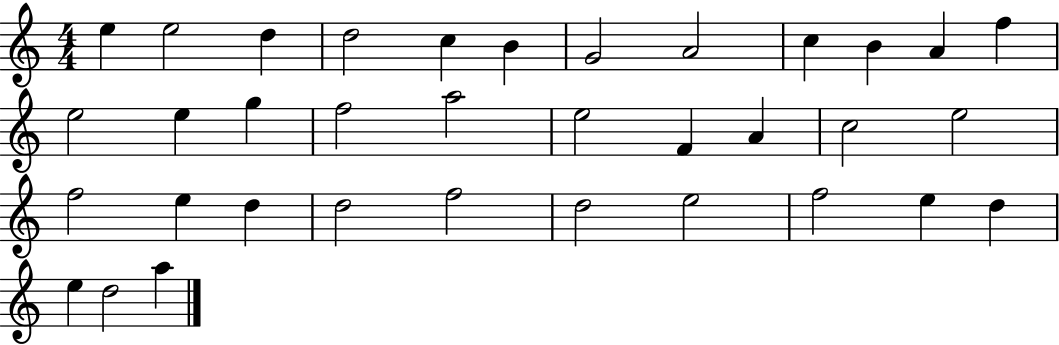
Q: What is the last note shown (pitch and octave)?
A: A5